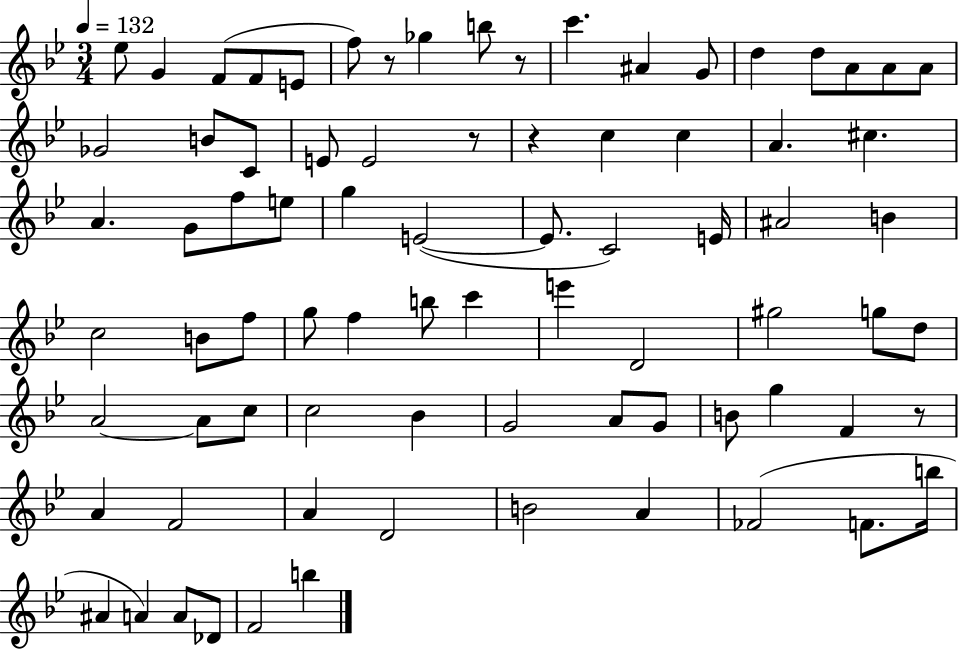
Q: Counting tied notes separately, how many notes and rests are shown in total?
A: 79